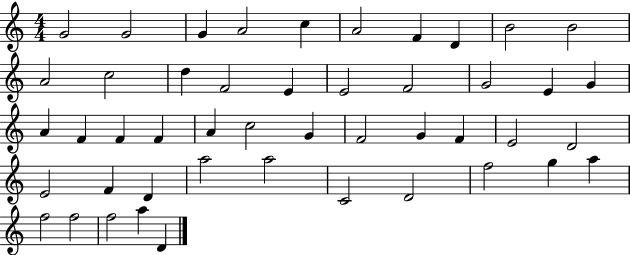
{
  \clef treble
  \numericTimeSignature
  \time 4/4
  \key c \major
  g'2 g'2 | g'4 a'2 c''4 | a'2 f'4 d'4 | b'2 b'2 | \break a'2 c''2 | d''4 f'2 e'4 | e'2 f'2 | g'2 e'4 g'4 | \break a'4 f'4 f'4 f'4 | a'4 c''2 g'4 | f'2 g'4 f'4 | e'2 d'2 | \break e'2 f'4 d'4 | a''2 a''2 | c'2 d'2 | f''2 g''4 a''4 | \break f''2 f''2 | f''2 a''4 d'4 | \bar "|."
}